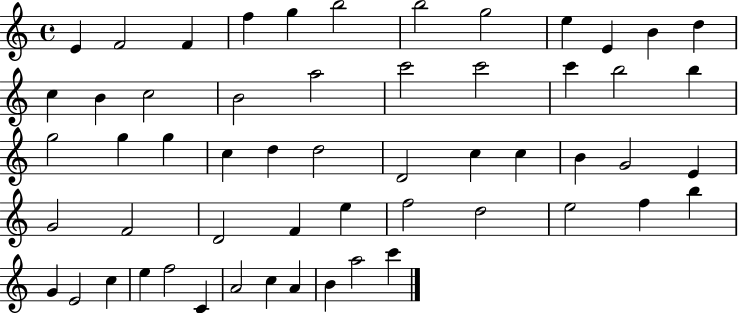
E4/q F4/h F4/q F5/q G5/q B5/h B5/h G5/h E5/q E4/q B4/q D5/q C5/q B4/q C5/h B4/h A5/h C6/h C6/h C6/q B5/h B5/q G5/h G5/q G5/q C5/q D5/q D5/h D4/h C5/q C5/q B4/q G4/h E4/q G4/h F4/h D4/h F4/q E5/q F5/h D5/h E5/h F5/q B5/q G4/q E4/h C5/q E5/q F5/h C4/q A4/h C5/q A4/q B4/q A5/h C6/q